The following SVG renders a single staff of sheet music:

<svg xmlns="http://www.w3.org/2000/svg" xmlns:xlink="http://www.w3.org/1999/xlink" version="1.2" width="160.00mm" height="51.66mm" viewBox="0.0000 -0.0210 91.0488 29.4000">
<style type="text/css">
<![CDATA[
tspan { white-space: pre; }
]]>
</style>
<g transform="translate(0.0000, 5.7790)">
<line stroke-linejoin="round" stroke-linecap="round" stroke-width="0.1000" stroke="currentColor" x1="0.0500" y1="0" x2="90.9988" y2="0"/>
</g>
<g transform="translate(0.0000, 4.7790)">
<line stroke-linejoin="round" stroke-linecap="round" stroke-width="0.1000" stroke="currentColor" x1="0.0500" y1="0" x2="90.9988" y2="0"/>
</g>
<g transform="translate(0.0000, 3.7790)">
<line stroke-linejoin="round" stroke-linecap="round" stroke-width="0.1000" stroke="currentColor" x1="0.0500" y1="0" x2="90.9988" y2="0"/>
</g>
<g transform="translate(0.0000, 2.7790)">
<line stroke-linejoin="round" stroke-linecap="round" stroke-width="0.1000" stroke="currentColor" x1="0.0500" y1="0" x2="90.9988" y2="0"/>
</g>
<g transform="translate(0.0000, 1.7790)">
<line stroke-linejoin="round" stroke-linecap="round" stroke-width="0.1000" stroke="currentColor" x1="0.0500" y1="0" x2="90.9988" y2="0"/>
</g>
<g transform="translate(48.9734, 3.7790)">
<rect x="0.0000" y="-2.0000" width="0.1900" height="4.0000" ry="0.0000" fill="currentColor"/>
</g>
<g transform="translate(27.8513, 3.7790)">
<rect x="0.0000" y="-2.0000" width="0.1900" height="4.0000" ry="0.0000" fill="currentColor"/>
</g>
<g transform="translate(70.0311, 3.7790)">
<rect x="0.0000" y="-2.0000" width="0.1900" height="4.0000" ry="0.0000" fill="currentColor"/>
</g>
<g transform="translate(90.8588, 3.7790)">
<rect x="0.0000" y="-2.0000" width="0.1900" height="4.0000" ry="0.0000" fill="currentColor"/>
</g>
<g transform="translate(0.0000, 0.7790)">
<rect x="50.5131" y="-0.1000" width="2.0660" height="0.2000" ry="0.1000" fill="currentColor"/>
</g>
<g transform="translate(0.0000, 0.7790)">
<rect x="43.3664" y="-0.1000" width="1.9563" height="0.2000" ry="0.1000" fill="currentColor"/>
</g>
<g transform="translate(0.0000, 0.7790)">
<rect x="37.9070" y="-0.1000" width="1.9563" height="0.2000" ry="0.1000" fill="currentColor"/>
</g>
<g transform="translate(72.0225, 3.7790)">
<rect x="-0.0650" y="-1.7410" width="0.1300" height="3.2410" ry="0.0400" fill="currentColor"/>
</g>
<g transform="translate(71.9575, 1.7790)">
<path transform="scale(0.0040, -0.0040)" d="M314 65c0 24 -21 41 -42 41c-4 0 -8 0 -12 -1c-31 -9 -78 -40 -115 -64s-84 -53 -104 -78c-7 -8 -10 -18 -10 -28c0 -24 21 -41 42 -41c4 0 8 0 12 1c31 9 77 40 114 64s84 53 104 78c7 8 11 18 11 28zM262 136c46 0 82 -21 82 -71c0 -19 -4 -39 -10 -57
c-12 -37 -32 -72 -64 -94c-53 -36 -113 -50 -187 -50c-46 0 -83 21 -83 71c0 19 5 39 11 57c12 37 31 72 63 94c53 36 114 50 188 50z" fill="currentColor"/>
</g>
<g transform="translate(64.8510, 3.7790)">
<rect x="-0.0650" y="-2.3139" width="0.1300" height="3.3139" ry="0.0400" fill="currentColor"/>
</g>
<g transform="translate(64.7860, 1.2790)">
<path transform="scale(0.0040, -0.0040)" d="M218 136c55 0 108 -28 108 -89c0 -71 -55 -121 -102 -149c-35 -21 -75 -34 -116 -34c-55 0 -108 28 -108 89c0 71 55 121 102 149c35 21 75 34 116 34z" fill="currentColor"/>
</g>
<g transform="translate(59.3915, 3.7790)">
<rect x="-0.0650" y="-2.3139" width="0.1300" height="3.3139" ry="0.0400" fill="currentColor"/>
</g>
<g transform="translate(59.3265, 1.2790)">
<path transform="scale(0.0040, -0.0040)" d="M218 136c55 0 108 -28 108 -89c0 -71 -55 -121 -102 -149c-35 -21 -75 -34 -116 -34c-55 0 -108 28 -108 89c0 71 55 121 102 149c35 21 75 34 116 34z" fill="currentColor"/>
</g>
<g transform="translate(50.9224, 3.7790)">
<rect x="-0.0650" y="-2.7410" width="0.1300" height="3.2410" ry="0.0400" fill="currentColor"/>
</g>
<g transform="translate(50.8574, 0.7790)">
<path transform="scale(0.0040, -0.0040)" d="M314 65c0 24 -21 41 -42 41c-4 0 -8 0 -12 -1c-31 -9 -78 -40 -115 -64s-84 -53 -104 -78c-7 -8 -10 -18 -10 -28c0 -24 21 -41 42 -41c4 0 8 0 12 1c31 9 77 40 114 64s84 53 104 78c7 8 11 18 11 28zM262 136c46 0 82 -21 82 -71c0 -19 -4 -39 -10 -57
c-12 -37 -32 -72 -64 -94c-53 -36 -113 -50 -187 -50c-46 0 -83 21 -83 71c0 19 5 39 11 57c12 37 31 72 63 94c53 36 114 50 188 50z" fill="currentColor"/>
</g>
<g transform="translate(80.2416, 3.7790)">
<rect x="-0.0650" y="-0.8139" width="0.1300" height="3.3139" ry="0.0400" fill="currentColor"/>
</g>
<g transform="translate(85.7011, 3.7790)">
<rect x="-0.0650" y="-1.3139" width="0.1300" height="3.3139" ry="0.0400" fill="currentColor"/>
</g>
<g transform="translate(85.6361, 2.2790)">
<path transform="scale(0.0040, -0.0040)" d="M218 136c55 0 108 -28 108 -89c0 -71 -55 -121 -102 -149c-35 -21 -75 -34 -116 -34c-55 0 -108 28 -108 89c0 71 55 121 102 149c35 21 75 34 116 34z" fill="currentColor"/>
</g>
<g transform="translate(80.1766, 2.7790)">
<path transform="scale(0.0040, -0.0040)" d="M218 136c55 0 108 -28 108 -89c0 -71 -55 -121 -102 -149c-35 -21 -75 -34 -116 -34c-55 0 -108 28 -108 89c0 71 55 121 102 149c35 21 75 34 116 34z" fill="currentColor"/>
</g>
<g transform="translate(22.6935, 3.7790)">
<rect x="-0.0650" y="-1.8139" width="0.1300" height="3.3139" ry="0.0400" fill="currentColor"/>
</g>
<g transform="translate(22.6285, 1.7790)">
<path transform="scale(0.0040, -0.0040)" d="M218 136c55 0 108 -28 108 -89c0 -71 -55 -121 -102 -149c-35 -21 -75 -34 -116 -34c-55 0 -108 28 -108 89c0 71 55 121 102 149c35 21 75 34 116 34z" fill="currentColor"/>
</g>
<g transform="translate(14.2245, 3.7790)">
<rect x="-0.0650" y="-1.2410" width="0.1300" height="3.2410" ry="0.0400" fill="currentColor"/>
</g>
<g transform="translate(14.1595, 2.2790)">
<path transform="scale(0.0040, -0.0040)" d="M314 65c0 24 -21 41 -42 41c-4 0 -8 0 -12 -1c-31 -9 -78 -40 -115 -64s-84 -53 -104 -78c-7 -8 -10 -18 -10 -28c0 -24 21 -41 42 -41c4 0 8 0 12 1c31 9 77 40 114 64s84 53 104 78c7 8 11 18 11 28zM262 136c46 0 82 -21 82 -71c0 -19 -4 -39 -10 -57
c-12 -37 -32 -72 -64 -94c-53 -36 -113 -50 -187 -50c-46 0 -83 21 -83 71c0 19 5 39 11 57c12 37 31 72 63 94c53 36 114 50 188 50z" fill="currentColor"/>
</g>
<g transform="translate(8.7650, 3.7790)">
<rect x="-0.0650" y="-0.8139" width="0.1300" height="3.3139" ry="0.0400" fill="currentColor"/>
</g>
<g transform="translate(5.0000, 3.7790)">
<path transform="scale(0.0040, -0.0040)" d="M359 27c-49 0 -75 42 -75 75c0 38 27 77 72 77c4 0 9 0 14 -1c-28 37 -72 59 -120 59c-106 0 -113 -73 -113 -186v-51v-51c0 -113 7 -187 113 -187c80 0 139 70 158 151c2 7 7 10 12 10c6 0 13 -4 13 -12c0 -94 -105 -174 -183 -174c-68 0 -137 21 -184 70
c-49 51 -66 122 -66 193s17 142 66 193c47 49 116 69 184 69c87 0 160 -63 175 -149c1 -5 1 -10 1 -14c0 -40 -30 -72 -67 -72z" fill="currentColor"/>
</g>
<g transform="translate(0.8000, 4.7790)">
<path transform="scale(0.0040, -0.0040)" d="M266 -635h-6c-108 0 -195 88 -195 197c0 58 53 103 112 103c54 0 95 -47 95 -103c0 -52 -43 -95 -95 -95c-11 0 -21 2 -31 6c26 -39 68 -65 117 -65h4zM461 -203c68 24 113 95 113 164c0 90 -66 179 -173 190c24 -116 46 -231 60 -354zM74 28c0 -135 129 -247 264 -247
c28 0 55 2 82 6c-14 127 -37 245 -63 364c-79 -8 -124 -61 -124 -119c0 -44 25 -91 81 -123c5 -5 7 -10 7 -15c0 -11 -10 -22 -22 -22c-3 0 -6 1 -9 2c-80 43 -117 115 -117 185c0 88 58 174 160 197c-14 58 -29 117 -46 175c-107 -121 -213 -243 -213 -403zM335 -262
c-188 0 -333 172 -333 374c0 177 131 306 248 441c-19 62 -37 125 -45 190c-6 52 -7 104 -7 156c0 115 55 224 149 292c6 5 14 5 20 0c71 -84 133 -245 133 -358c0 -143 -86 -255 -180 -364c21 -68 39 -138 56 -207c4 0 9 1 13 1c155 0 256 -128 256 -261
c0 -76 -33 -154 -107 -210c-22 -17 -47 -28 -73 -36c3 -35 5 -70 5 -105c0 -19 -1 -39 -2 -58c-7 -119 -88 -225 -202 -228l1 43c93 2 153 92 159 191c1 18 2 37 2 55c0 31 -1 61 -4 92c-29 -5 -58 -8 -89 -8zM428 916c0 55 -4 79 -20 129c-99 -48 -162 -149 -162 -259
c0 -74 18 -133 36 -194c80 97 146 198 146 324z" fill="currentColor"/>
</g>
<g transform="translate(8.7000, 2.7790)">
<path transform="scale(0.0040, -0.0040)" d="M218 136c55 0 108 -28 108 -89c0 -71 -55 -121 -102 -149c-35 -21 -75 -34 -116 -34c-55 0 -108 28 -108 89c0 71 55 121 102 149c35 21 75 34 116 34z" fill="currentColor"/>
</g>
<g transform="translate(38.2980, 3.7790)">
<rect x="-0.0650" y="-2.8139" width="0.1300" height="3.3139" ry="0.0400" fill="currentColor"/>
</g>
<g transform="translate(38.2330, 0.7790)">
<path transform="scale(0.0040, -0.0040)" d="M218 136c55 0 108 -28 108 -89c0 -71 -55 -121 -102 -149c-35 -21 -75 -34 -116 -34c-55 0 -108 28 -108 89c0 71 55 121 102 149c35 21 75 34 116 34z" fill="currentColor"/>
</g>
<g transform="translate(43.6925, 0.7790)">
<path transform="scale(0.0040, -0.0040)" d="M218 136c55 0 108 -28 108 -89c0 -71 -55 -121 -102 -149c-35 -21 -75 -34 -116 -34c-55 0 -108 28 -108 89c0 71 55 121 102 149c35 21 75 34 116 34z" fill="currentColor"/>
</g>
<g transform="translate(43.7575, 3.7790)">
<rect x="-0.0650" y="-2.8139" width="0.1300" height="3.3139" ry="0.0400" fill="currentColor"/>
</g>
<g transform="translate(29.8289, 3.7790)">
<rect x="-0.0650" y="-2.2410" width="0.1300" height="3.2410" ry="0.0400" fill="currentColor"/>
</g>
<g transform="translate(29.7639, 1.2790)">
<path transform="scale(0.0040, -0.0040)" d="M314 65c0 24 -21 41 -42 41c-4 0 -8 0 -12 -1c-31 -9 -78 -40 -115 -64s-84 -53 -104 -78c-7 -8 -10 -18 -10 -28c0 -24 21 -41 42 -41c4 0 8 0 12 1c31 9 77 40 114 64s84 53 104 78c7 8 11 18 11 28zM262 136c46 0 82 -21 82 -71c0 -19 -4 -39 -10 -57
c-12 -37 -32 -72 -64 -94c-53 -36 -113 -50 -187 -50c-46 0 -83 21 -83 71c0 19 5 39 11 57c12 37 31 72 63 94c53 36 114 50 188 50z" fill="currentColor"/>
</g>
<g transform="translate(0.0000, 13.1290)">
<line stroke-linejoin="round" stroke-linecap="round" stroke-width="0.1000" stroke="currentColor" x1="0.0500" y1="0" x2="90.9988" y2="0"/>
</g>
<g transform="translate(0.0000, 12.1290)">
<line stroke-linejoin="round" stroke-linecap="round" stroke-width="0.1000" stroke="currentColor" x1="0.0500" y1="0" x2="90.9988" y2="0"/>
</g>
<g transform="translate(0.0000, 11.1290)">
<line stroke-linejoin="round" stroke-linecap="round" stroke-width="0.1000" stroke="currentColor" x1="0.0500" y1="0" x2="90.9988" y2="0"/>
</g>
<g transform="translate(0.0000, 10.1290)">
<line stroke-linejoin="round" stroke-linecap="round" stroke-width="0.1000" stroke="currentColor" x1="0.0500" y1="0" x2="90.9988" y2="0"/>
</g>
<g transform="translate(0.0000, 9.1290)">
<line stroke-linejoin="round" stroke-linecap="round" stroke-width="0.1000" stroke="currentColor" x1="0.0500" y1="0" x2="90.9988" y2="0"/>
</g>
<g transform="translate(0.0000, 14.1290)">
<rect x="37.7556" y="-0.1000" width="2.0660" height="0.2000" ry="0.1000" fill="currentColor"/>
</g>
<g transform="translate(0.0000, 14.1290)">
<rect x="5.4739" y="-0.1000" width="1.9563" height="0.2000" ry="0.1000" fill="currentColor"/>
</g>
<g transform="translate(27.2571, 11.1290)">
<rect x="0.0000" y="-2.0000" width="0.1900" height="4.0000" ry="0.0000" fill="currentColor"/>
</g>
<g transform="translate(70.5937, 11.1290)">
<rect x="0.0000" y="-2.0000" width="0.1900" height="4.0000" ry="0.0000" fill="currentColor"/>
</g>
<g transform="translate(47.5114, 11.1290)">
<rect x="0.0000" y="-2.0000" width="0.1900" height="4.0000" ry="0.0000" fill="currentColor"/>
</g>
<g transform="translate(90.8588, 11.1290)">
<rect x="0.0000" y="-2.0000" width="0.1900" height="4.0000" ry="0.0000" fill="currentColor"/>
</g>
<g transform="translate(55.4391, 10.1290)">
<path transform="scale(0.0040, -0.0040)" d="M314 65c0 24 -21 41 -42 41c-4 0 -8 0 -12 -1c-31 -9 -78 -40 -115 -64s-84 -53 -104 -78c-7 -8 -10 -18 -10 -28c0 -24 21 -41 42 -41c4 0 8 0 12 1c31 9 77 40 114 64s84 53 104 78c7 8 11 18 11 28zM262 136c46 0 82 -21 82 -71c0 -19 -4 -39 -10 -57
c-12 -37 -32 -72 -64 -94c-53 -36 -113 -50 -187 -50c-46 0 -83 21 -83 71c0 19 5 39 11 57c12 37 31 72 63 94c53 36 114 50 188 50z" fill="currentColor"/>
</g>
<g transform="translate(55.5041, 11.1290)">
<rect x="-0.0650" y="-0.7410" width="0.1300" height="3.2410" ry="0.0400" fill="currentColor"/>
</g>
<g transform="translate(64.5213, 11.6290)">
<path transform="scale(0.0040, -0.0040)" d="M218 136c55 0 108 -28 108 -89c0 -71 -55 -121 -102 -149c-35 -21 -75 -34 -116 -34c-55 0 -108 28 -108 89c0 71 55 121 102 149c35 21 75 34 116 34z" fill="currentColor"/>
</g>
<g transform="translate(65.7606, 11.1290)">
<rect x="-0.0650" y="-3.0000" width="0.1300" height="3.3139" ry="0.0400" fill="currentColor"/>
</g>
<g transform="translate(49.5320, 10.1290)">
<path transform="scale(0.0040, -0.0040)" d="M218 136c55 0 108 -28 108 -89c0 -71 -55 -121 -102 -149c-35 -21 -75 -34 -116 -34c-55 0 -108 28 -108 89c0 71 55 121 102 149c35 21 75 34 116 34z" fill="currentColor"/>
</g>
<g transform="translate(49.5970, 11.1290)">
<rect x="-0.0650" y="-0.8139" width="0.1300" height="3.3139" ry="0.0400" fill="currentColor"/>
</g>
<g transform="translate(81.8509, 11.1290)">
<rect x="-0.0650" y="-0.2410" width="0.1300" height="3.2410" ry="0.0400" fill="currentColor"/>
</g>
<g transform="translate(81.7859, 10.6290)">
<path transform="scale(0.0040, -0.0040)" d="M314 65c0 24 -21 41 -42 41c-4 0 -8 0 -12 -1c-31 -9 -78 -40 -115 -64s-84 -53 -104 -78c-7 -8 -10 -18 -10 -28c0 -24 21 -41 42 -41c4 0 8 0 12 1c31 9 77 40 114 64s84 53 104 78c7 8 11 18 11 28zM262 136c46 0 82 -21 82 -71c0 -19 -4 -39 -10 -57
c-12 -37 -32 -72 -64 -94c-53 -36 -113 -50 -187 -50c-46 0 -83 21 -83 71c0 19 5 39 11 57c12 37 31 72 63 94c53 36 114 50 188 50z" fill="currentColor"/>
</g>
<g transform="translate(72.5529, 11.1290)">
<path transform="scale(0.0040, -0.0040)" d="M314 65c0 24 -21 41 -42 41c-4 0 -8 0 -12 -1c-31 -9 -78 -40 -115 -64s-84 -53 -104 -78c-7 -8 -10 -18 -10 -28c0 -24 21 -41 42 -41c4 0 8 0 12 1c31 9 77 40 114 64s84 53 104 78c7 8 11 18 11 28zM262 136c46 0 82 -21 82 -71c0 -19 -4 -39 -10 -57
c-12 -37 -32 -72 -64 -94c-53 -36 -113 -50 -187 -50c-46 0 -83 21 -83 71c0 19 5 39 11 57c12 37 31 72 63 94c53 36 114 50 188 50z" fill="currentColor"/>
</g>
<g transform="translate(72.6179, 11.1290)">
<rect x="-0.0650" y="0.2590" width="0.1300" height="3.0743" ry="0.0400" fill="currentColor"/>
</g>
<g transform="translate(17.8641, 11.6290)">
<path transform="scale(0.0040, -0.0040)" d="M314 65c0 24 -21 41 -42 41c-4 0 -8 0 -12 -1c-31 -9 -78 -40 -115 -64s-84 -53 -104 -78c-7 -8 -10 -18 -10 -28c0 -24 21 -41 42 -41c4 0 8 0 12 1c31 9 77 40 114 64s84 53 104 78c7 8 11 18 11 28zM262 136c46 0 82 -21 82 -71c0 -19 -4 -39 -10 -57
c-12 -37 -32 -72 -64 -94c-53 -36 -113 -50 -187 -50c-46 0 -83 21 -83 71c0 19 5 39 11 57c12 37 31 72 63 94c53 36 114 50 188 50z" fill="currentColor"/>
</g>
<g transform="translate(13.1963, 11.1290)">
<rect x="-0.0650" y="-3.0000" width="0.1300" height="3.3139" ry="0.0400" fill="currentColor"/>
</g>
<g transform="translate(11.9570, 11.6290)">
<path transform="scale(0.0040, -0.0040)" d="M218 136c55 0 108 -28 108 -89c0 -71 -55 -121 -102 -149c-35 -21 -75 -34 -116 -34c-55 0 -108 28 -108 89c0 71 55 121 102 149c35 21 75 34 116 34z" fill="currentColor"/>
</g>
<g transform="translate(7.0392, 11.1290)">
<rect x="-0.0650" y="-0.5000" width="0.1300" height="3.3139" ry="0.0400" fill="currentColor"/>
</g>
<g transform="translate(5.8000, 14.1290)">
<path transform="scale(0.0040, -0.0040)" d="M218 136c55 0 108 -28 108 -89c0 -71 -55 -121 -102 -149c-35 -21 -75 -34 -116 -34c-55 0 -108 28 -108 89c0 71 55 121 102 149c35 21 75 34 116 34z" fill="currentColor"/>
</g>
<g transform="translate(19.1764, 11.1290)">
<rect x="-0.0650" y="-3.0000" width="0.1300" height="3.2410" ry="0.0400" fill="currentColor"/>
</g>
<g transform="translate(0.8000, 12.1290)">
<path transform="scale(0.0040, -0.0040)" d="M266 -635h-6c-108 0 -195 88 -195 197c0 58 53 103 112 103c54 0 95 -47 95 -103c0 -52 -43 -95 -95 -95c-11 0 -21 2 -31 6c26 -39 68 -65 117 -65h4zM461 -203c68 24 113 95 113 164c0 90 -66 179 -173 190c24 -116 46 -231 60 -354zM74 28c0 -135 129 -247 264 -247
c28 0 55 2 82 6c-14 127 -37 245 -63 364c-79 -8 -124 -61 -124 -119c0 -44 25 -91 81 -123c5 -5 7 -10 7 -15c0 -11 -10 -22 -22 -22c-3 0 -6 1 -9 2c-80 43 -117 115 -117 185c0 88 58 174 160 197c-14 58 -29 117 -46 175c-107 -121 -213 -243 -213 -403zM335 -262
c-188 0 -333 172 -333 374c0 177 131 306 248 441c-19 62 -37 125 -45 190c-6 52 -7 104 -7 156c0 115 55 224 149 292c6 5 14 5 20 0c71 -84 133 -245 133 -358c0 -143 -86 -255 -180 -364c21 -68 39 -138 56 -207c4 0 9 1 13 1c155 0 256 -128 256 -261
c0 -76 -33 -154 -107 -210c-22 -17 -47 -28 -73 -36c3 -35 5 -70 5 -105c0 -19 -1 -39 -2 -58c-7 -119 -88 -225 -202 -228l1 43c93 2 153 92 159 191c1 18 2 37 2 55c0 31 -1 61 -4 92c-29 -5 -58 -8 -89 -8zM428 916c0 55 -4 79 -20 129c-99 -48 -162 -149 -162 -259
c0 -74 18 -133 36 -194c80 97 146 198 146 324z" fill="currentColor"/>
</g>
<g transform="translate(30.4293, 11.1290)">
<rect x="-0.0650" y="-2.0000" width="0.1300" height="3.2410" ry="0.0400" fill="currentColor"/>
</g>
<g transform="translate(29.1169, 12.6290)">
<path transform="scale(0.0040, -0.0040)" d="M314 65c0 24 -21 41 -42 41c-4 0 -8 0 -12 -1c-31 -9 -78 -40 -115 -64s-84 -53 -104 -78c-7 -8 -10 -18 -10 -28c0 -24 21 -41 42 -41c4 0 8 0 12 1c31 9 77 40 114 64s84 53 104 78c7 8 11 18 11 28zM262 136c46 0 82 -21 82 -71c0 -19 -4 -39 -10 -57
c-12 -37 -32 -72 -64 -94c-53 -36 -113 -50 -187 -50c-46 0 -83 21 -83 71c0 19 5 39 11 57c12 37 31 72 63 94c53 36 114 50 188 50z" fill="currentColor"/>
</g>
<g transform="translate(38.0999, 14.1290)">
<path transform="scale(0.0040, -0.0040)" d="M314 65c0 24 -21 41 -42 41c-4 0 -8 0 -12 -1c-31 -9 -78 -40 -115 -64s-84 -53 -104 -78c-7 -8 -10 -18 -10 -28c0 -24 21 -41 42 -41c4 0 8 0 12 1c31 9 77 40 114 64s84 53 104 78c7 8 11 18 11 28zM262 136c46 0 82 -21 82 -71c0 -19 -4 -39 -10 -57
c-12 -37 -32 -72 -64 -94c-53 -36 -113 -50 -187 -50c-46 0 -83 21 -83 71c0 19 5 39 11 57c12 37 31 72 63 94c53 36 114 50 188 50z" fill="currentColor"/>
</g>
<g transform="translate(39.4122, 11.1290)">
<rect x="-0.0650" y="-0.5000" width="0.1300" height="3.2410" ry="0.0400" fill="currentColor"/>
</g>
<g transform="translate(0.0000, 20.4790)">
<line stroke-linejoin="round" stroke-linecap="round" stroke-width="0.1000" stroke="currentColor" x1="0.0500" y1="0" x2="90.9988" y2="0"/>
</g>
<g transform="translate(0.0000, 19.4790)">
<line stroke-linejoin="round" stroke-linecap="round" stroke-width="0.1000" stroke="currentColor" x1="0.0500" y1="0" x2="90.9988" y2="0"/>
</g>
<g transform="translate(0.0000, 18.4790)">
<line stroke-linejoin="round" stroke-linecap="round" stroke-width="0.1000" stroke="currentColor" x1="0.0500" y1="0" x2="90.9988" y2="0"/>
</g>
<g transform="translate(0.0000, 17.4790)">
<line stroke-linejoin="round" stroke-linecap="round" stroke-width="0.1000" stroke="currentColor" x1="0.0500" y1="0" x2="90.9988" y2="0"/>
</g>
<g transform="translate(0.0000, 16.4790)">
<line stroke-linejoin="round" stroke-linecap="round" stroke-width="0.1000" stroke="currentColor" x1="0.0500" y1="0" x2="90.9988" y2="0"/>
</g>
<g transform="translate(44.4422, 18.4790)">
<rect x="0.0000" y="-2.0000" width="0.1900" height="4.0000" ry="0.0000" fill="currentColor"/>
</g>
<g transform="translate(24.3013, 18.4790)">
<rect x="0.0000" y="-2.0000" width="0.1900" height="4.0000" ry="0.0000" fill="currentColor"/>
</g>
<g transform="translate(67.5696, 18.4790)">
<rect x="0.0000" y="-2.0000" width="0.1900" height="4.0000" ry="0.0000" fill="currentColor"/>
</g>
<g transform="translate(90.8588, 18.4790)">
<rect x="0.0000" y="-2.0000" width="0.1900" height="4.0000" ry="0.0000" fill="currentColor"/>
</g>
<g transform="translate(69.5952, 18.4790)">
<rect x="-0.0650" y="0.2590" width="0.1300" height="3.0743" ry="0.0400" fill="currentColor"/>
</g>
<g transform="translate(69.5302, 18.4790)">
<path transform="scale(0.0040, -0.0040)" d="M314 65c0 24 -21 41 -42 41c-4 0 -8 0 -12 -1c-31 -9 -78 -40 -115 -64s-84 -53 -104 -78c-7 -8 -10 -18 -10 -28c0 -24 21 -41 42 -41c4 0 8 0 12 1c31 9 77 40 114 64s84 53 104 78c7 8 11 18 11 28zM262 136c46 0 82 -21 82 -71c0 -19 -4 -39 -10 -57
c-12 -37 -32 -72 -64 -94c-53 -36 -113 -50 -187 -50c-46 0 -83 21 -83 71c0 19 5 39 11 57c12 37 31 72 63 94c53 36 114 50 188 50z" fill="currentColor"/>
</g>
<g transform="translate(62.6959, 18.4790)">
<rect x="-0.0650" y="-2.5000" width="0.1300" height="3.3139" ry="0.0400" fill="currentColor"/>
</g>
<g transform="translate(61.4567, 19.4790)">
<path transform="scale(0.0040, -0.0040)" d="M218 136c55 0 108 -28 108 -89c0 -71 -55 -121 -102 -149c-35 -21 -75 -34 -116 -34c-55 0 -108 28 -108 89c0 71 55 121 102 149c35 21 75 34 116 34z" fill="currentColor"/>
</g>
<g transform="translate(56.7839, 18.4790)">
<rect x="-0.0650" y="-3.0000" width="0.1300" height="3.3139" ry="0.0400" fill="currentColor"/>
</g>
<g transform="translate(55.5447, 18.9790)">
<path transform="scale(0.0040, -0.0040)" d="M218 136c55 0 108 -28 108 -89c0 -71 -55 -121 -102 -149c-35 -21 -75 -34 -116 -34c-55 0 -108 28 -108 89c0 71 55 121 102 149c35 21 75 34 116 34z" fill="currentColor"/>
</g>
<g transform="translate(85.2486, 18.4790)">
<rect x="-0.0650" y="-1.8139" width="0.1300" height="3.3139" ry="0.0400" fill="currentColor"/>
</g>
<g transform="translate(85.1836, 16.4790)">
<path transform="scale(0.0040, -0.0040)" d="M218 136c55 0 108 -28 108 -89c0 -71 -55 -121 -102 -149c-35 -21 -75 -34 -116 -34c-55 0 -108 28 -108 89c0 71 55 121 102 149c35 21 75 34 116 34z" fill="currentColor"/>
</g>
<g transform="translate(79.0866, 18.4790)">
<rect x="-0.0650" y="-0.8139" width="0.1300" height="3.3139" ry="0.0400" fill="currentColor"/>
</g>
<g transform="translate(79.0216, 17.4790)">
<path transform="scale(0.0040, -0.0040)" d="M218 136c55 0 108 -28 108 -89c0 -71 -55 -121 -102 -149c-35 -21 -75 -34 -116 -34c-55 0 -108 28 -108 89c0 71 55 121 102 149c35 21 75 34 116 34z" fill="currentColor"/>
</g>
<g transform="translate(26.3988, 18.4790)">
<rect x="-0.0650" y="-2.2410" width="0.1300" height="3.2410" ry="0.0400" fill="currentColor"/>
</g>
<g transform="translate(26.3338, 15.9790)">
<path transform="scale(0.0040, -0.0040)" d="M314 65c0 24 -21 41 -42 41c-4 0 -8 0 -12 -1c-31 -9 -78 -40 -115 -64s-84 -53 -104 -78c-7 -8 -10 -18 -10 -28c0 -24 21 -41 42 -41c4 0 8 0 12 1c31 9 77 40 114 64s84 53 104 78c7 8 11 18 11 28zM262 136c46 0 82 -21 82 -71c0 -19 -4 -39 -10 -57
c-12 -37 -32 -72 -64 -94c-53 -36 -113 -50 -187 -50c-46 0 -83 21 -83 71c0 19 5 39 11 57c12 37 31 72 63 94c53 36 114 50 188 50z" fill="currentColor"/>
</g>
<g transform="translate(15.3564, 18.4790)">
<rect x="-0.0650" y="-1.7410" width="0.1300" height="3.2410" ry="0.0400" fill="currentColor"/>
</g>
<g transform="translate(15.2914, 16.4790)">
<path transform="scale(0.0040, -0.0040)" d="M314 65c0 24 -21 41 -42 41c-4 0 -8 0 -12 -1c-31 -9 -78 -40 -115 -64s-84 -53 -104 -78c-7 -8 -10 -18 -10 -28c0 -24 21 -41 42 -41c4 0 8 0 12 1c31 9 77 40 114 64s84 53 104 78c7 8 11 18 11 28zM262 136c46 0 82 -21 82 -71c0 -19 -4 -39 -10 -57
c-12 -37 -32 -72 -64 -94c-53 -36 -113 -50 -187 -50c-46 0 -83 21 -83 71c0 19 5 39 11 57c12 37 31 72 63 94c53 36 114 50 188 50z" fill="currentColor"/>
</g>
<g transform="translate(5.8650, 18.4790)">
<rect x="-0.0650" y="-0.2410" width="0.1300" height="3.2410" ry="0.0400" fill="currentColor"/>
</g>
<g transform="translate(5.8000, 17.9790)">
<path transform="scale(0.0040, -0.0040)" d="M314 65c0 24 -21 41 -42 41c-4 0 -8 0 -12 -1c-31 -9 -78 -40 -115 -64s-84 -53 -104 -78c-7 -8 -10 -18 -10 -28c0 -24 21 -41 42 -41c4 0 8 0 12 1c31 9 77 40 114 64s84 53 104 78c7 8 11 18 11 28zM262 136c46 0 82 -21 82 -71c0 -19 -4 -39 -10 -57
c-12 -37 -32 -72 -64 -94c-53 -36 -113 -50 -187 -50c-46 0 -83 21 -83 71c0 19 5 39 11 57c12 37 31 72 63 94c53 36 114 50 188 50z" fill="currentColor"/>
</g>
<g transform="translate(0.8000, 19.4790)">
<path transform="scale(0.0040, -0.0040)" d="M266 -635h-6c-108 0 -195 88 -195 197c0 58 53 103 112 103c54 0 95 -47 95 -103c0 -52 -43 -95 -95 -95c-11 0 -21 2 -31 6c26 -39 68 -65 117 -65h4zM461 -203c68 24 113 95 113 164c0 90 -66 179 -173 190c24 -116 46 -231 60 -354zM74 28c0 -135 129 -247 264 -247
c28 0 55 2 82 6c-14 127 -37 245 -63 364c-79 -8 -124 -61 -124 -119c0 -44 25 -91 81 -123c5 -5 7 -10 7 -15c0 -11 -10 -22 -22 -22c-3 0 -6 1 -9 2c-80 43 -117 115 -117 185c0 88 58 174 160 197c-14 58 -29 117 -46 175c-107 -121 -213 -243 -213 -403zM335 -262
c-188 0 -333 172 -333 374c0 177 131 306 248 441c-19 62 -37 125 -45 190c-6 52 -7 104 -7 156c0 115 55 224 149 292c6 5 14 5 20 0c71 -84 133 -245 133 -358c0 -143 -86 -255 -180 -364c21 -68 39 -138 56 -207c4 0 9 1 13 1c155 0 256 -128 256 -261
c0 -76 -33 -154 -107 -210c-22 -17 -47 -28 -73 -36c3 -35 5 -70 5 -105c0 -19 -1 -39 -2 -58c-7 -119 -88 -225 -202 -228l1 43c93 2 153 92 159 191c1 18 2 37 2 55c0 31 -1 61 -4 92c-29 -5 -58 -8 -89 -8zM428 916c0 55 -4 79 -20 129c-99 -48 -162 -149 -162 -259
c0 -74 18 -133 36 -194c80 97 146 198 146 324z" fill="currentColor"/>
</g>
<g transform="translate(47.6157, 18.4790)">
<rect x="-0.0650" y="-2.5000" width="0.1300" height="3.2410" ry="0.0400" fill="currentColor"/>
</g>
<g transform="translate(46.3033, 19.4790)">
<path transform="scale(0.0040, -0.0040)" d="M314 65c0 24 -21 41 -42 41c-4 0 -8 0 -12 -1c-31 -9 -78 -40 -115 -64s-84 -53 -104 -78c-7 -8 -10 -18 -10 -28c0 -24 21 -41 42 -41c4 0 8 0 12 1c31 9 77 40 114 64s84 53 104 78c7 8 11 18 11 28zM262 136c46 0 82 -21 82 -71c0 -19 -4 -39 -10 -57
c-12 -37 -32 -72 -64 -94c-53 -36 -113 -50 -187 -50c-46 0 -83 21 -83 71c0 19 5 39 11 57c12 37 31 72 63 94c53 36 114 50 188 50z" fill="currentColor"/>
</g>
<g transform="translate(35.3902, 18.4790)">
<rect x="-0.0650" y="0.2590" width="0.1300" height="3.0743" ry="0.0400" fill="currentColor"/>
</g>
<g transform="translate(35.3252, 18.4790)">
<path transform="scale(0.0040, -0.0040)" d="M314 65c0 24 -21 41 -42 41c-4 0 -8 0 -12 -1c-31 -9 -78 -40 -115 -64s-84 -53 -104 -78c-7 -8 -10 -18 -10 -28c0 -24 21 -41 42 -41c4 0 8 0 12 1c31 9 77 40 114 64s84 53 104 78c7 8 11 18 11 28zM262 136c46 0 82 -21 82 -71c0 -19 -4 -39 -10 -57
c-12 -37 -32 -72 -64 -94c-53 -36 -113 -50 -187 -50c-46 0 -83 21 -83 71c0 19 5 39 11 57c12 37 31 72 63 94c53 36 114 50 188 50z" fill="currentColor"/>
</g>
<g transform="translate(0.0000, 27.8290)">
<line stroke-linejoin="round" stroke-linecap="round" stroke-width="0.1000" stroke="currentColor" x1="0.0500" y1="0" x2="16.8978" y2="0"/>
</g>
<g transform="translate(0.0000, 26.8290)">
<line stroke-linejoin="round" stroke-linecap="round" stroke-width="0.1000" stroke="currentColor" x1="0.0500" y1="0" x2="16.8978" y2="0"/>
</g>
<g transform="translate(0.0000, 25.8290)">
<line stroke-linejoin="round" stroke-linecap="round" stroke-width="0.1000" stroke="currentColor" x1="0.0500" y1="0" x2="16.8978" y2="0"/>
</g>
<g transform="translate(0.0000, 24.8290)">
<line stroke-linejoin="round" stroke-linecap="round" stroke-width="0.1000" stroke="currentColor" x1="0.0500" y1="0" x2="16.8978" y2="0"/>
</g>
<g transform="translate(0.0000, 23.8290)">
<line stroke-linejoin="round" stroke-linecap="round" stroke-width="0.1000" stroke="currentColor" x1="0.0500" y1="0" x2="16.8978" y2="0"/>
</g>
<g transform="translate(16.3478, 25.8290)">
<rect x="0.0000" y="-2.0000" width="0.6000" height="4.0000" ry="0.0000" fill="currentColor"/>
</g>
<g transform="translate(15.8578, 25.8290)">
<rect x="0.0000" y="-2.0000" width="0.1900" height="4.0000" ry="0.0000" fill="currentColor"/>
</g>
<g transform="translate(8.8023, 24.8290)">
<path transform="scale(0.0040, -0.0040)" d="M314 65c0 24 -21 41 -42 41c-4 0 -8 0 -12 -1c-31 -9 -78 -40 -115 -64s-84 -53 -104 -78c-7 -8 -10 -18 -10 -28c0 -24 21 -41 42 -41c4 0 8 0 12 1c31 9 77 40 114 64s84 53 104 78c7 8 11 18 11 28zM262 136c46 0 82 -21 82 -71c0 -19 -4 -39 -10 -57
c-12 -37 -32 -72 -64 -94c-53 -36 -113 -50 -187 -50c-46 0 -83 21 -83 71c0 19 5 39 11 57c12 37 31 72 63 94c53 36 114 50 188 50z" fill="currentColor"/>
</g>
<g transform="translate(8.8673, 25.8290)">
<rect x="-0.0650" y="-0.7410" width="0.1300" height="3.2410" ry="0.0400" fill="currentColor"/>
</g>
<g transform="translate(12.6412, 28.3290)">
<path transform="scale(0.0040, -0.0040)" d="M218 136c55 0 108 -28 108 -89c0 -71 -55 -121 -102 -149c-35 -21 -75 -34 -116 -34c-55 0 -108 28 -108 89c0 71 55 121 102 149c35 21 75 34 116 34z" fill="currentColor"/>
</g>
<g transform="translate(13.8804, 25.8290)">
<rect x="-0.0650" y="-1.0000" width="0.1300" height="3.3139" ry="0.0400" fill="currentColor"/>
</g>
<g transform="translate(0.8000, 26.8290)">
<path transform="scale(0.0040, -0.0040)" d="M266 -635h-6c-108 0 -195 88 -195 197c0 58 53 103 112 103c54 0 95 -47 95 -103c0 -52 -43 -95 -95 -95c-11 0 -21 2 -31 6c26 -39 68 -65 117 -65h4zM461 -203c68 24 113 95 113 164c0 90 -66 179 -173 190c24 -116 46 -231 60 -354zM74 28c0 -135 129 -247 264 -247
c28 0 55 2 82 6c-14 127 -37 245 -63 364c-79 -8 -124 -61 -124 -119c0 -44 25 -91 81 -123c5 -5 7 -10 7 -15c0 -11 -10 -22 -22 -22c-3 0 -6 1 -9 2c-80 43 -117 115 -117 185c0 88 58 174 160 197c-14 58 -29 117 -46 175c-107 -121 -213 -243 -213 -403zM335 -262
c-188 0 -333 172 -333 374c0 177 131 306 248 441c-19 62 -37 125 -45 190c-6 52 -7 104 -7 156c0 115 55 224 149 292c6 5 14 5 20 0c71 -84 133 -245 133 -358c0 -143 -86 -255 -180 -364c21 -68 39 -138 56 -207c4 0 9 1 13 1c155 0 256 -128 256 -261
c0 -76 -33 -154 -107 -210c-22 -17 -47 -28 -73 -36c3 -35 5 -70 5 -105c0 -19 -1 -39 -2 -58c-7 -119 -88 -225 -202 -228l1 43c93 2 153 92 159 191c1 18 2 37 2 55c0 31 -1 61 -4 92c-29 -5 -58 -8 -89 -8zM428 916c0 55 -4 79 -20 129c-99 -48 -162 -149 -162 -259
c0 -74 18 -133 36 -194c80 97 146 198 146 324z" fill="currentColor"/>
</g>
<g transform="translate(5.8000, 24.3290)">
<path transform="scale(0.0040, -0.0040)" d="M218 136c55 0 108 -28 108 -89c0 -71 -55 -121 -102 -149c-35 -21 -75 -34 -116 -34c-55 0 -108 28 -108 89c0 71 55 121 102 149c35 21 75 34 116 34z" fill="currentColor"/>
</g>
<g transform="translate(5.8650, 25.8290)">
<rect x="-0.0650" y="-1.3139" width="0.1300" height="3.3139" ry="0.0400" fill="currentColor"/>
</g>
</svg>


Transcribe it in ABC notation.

X:1
T:
M:C
L:1/8
K:C
d2 e4 f2 | g4 a2 a2 | a4 g2 g2 | f4 d2 e2 |
C2 A2 A4 | F4 C4 | d2 d4 A2 | B4 c4 |
c4 f4 | g4 B4 | G4 A2 G2 | B4 d2 f2 |
e2 d4 D2 |]